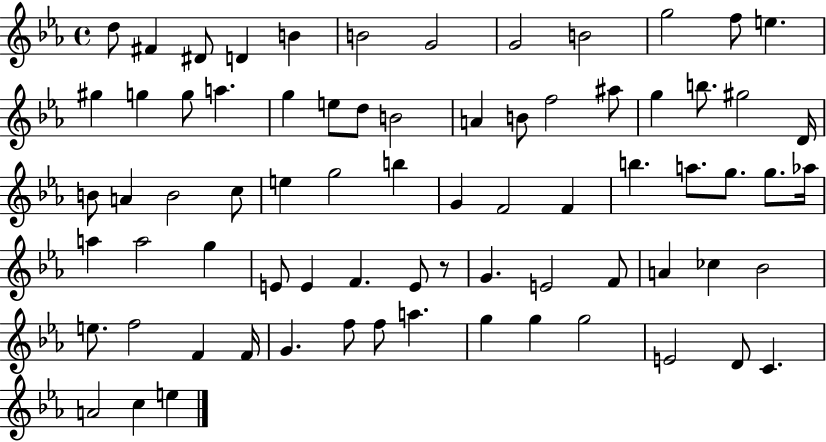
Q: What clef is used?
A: treble